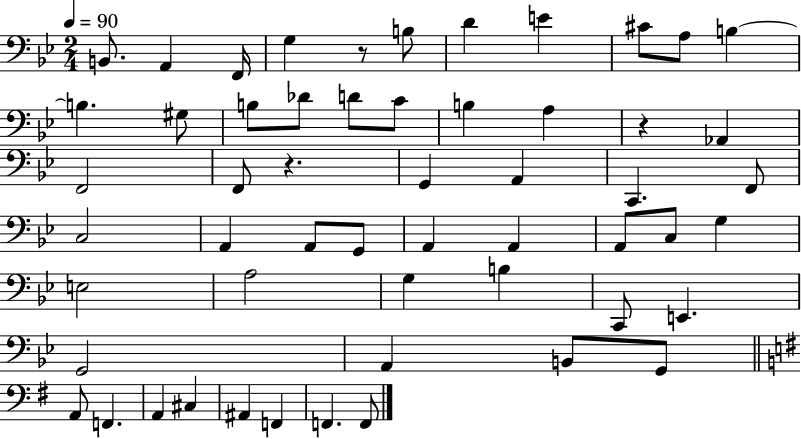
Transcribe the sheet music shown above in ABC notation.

X:1
T:
M:2/4
L:1/8
Q:1/4=90
K:Bb clef=bass
=B,,3/2 A,,2 F,,/2 | G,2 z =B, | D2 =E2 | ^C A, =B,2- |
=B,3 ^G, | =B, _D =D C | =B,2 A,2 | z2 _A,,2 |
F,,4 | F,, z3 | G,,2 A,,2 | C,,3 F,, |
C,4 | A,,2 A,, G,, | A,,2 A,,2 | A,, C, G,2 |
=E,4 | A,4 | G,2 =B,2 | C,, =E,,3 |
G,,4 | A,,2 =B,, G,, ||
K:Em clef=bass
A,, =F,,3 | A,,2 ^C,2 | ^A,,2 =F,,2 | =F,,3 =F,, |]